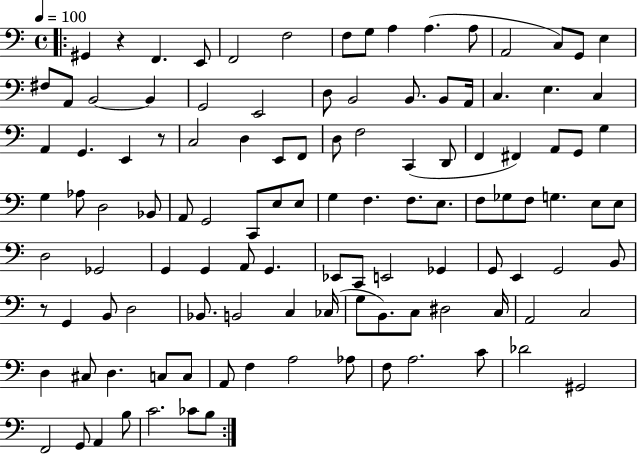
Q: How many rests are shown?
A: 3